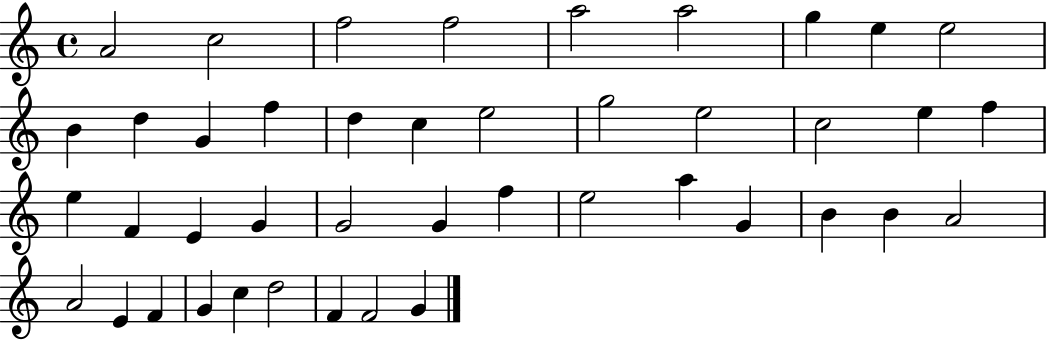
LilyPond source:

{
  \clef treble
  \time 4/4
  \defaultTimeSignature
  \key c \major
  a'2 c''2 | f''2 f''2 | a''2 a''2 | g''4 e''4 e''2 | \break b'4 d''4 g'4 f''4 | d''4 c''4 e''2 | g''2 e''2 | c''2 e''4 f''4 | \break e''4 f'4 e'4 g'4 | g'2 g'4 f''4 | e''2 a''4 g'4 | b'4 b'4 a'2 | \break a'2 e'4 f'4 | g'4 c''4 d''2 | f'4 f'2 g'4 | \bar "|."
}